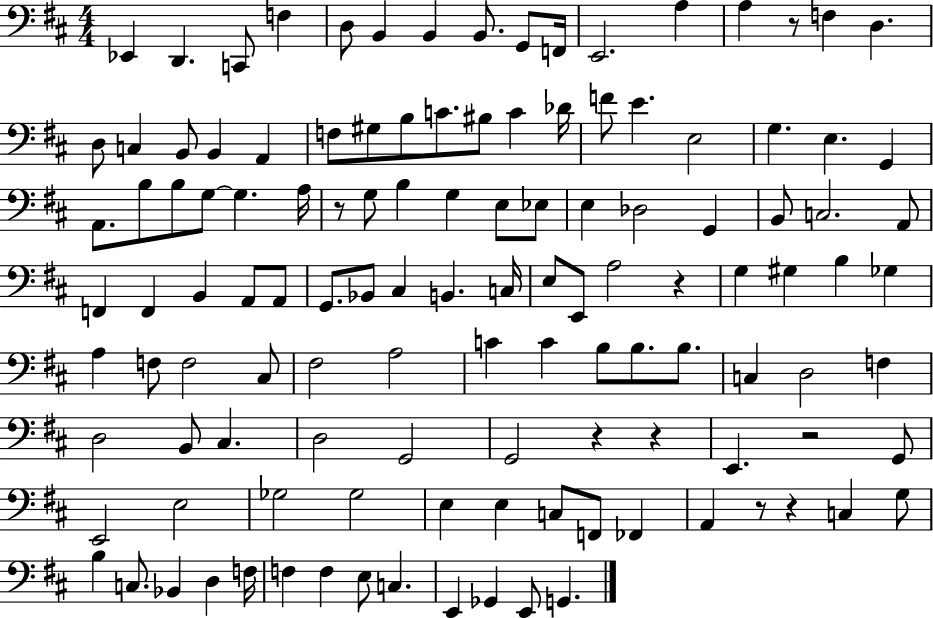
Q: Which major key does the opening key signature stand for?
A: D major